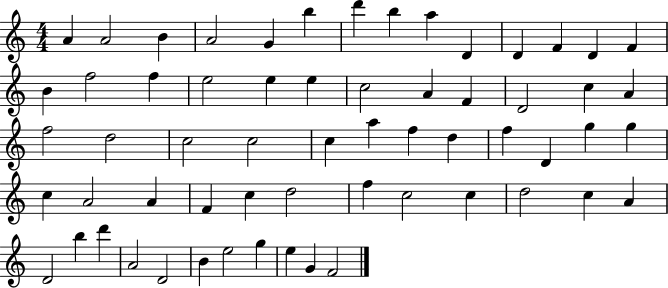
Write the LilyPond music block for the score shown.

{
  \clef treble
  \numericTimeSignature
  \time 4/4
  \key c \major
  a'4 a'2 b'4 | a'2 g'4 b''4 | d'''4 b''4 a''4 d'4 | d'4 f'4 d'4 f'4 | \break b'4 f''2 f''4 | e''2 e''4 e''4 | c''2 a'4 f'4 | d'2 c''4 a'4 | \break f''2 d''2 | c''2 c''2 | c''4 a''4 f''4 d''4 | f''4 d'4 g''4 g''4 | \break c''4 a'2 a'4 | f'4 c''4 d''2 | f''4 c''2 c''4 | d''2 c''4 a'4 | \break d'2 b''4 d'''4 | a'2 d'2 | b'4 e''2 g''4 | e''4 g'4 f'2 | \break \bar "|."
}